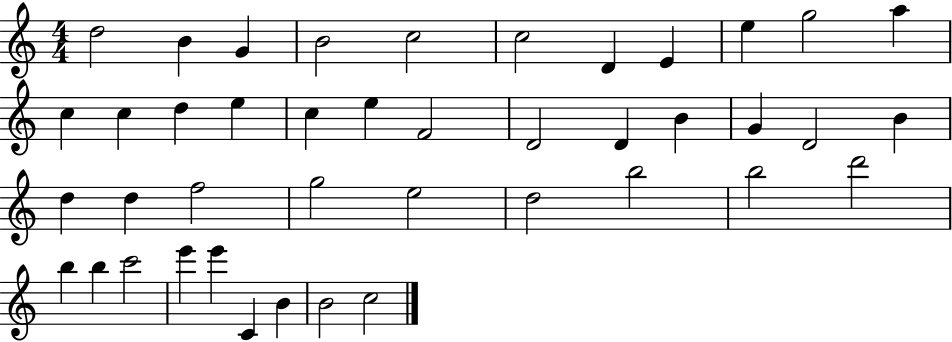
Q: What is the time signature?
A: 4/4